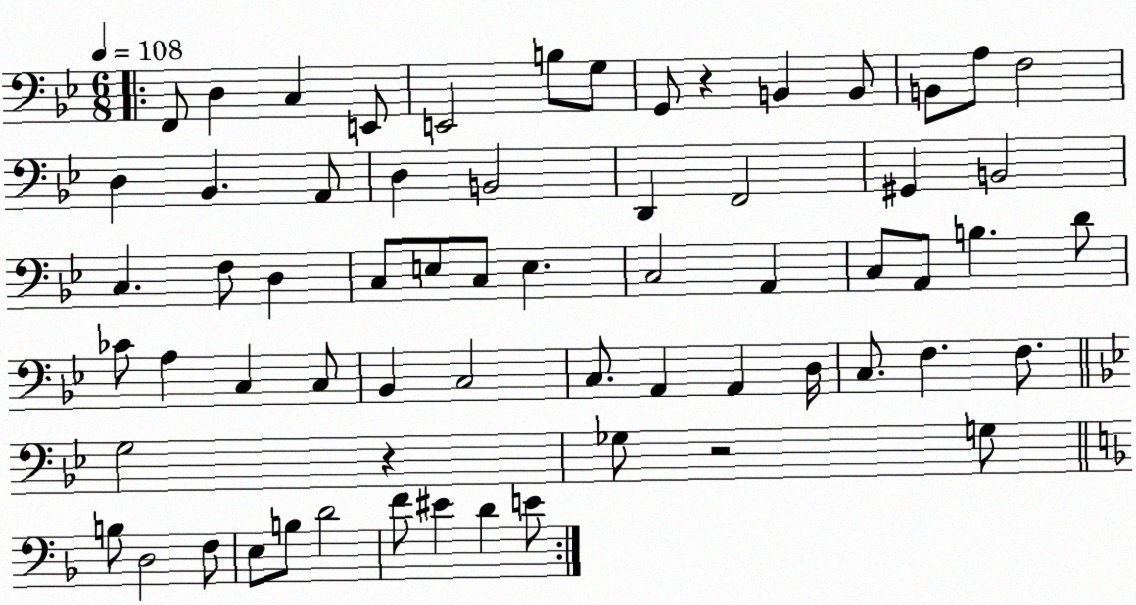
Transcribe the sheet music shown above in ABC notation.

X:1
T:
M:6/8
L:1/8
Q:1/4=108
K:Bb clef=bass
|: F,, D,2 C,2 =E,, | =E,,4 =B, G, | G,, z2 =B,,2 =B,, | =B,, A, F,4 |
D,2 B,,3 A,, | D,2 =B,,4 | D,,2 F,,4 | ^G,,2 =B,,4 |
C,3 F, D,2 | C, =E, C, =E,3 | C,4 A,,2 | C, A,, =B,3 D |
_C A,2 =C,2 =C, | B,,2 C,4 | C,3/2 A,,2 A,,2 D,/2 | C,3/2 F,3 F,3/2 ||
K:Bb clef=bass
G,4 z2 | _G, z4 =G, ||
K:F clef=bass
=B, D,4 F, | E, =B, D4 | F ^E2 D2 =E :|